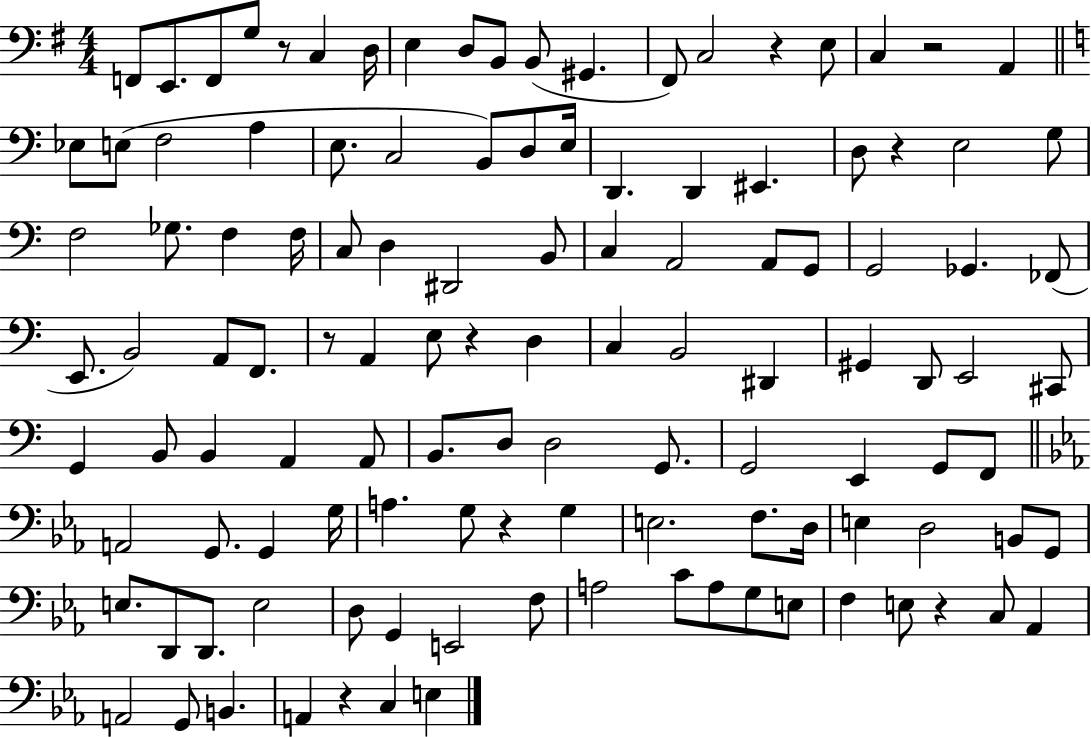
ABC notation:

X:1
T:
M:4/4
L:1/8
K:G clef=bass
=F,, E,,3/2 =F,, G, z C,2 D,/2 | E,2 D, B,, (B,, ^G,,3 | F,,) C,4 z2 E, | C,2 z4 A,,2 ||
K:C clef=bass
_E, (=E, F,4 A,2 | E,3/2 C,4 B,,) D, E,/2 | D,,3 D,,2 ^E,,3 | D, z2 E,4 G, |
F,4 _G,3/2 F,2 F,/2 | C, D,2 ^D,,4 B,, | C,2 A,,4 A,, G,, | G,,4 _G,,3 (_F,, |
E,,3/2 B,,4) A,, F,,3/2 | z A,,2 E, z2 D,2 | C,2 B,,4 ^D,,2 | ^G,,2 D,, E,,4 ^C,, |
G,,2 B,, B,,2 A,,2 A,, | B,,3/2 D, D,4 G,,3/2 | G,,4 E,,2 G,, F,, ||
K:Eb clef=bass
=A,,4 G,,3/2 G,,2 G,/2 | =A,3 G, z2 G,2 | =E,6 F,3/2 D,/2 | =E,2 D,4 =B,, G,, |
=E,3/2 D,, D,,3/2 =E,4 | D, G,,2 =E,,4 F, | =A,4 C =A, G, =E, | F,2 =E, z2 C, A,,2 |
=A,,4 G,, =B,,3 | =A,,2 z2 C,2 =E,2 |]